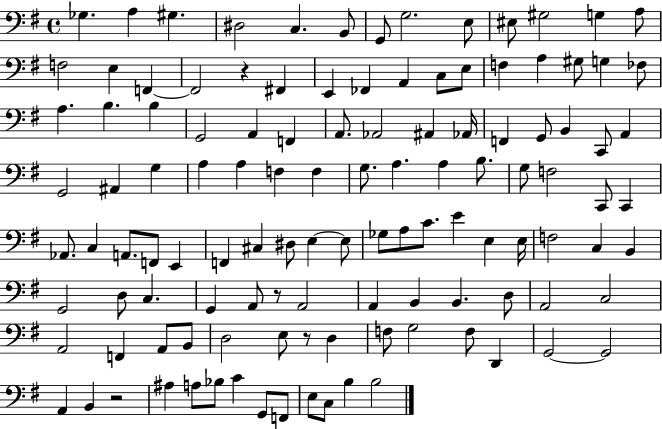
Gb3/q. A3/q G#3/q. D#3/h C3/q. B2/e G2/e G3/h. E3/e E#3/e G#3/h G3/q A3/e F3/h E3/q F2/q F2/h R/q F#2/q E2/q Fb2/q A2/q C3/e E3/e F3/q A3/q G#3/e G3/q Fb3/e A3/q. B3/q. B3/q G2/h A2/q F2/q A2/e. Ab2/h A#2/q Ab2/s F2/q G2/e B2/q C2/e A2/q G2/h A#2/q G3/q A3/q A3/q F3/q F3/q G3/e. A3/q. A3/q B3/e. G3/e F3/h C2/e C2/q Ab2/e. C3/q A2/e. F2/e E2/q F2/q C#3/q D#3/e E3/q E3/e Gb3/e A3/e C4/e. E4/q E3/q E3/s F3/h C3/q B2/q G2/h D3/e C3/q. G2/q A2/e R/e A2/h A2/q B2/q B2/q. D3/e A2/h C3/h A2/h F2/q A2/e B2/e D3/h E3/e R/e D3/q F3/e G3/h F3/e D2/q G2/h G2/h A2/q B2/q R/h A#3/q A3/e Bb3/e C4/q G2/e F2/e E3/e C3/e B3/q B3/h